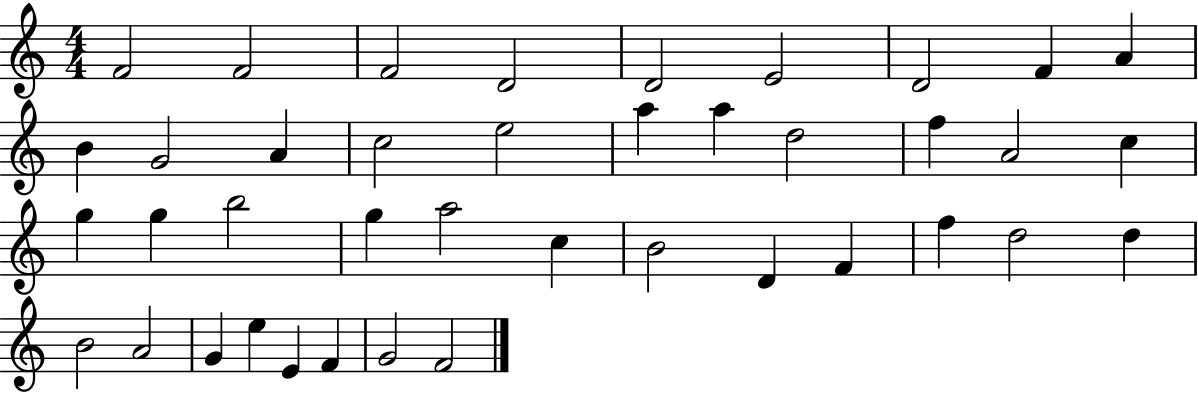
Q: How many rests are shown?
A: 0